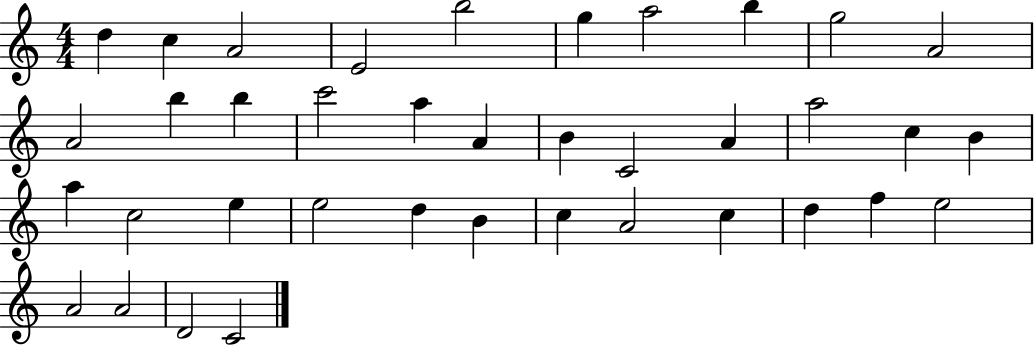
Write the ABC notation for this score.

X:1
T:
M:4/4
L:1/8
K:C
d2 c2 A4 | E4 b4 | g2 a4 b2 | g4 A4 |
A4 b2 b2 | c'4 a2 A2 | B2 C4 A2 | a4 c2 B2 |
a2 c4 e2 | e4 d2 B2 | c2 A4 c2 | d2 f2 e4 |
A4 A4 | D4 C4 |]